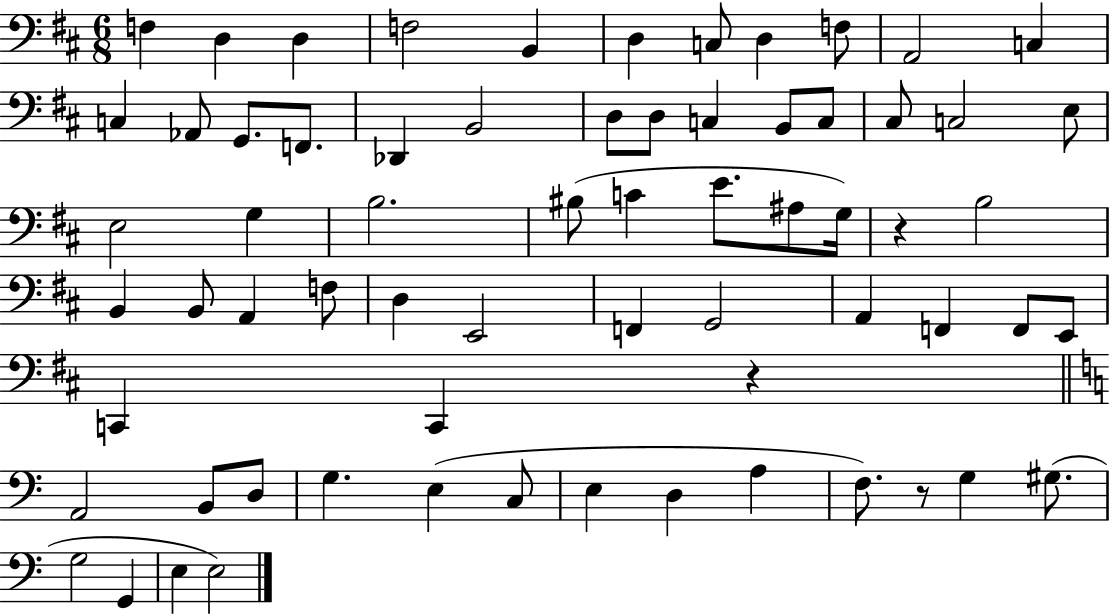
{
  \clef bass
  \numericTimeSignature
  \time 6/8
  \key d \major
  f4 d4 d4 | f2 b,4 | d4 c8 d4 f8 | a,2 c4 | \break c4 aes,8 g,8. f,8. | des,4 b,2 | d8 d8 c4 b,8 c8 | cis8 c2 e8 | \break e2 g4 | b2. | bis8( c'4 e'8. ais8 g16) | r4 b2 | \break b,4 b,8 a,4 f8 | d4 e,2 | f,4 g,2 | a,4 f,4 f,8 e,8 | \break c,4 c,4 r4 | \bar "||" \break \key c \major a,2 b,8 d8 | g4. e4( c8 | e4 d4 a4 | f8.) r8 g4 gis8.( | \break g2 g,4 | e4 e2) | \bar "|."
}